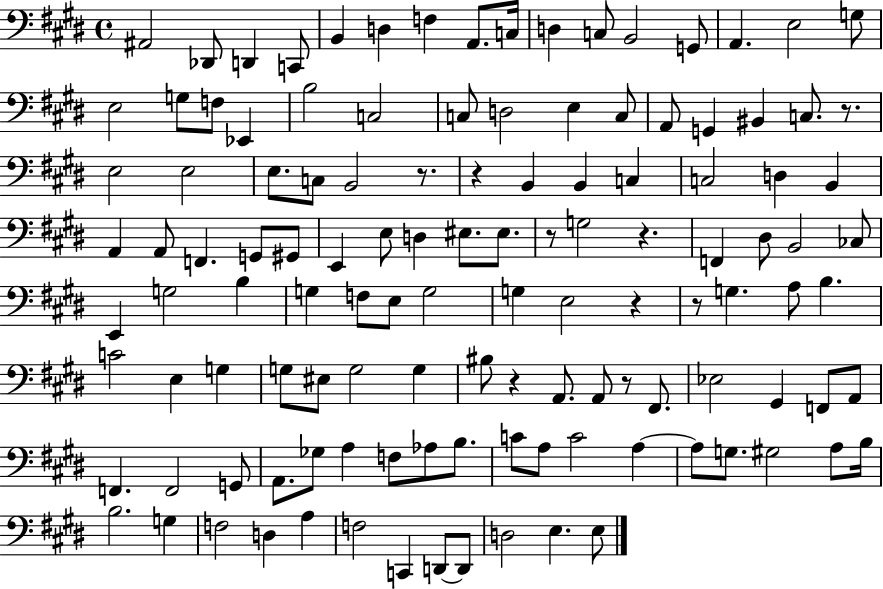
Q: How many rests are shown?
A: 9